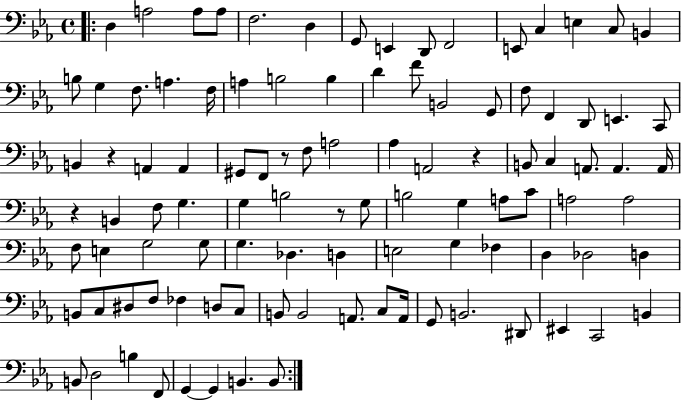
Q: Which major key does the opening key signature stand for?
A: Eb major